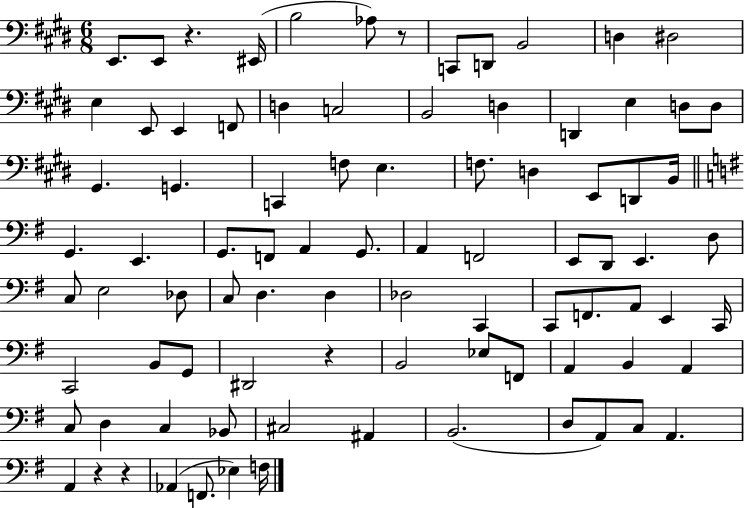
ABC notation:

X:1
T:
M:6/8
L:1/8
K:E clef=bass
E,,3/2 E,, z3 (^E,,/2 | B,4 _A,) z | =C,, =D,, B,,4 | =D,2 ^D,4 |
E,2 E,, E,,2 =F,, | =D,2 =C,4 | B,,4 =D,2 | =D,,2 E,2 =D, =D, |
G,,3 =G,,3 | =C,,2 =F, E,3 | =F,3/2 =D,2 E,, =D,, B,,/2 ||
K:G clef=bass
G,,3 E,,3 | G,,3/2 =F,, A,,2 G,,3/2 | A,,2 =F,,4 | E,, D,, E,,3 D, |
C, E,4 _D, | C, D,3 D,2 | _D,4 C,,2 | C,, =F,,3/2 A,, E,,2 C,,/2 |
C,,4 B,, G,, | ^D,,4 z2 | B,,4 _E, =F,, | A,,2 B,,2 A,,2 |
C, D,2 C,2 _B,, | ^C,4 ^A,,2 | (B,,6 | D, A,,) C, A,,3 |
A,,2 z2 z2 | (_A,,2 =F,,3/2 _E,2) =F,/2 |]